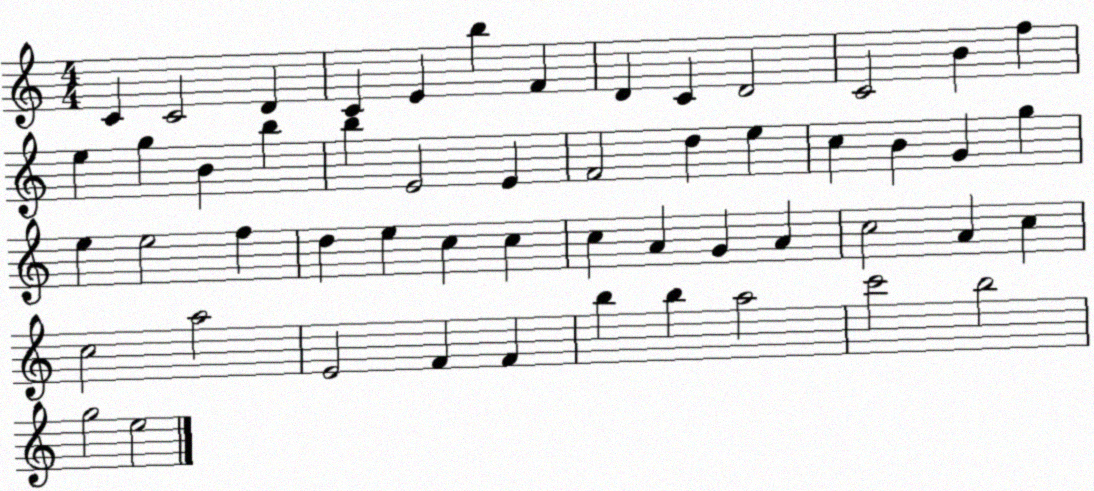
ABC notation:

X:1
T:
M:4/4
L:1/8
K:C
C2 C4 D2 | C2 E2 b2 F2 | D2 C2 D4 | C4 B2 f2 |
e2 g2 B2 b2 | b2 E4 E2 | F4 d2 e2 | c2 B2 G2 g2 |
e2 e4 f2 | d2 e2 c2 c2 | c2 A2 G2 A2 | c4 A2 c2 |
c4 a4 | E4 F2 F2 | b2 b2 a4 | c'4 b4 |
g4 e4 |]